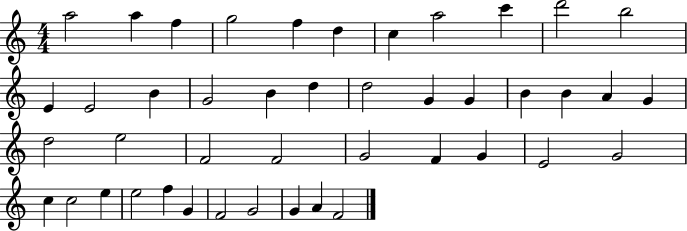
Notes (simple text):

A5/h A5/q F5/q G5/h F5/q D5/q C5/q A5/h C6/q D6/h B5/h E4/q E4/h B4/q G4/h B4/q D5/q D5/h G4/q G4/q B4/q B4/q A4/q G4/q D5/h E5/h F4/h F4/h G4/h F4/q G4/q E4/h G4/h C5/q C5/h E5/q E5/h F5/q G4/q F4/h G4/h G4/q A4/q F4/h